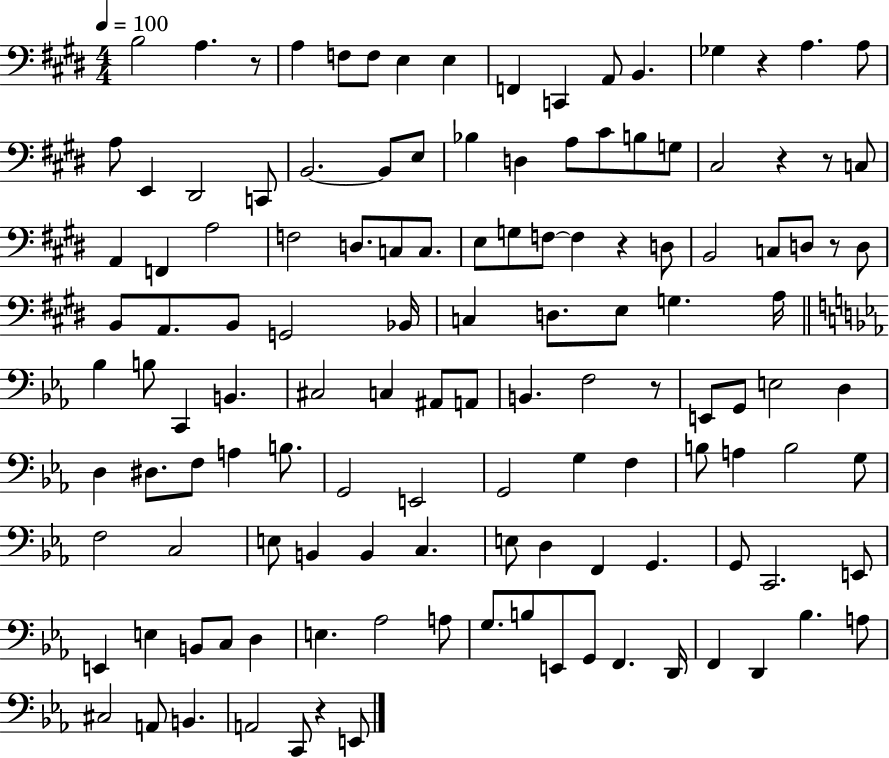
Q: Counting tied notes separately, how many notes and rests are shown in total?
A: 128